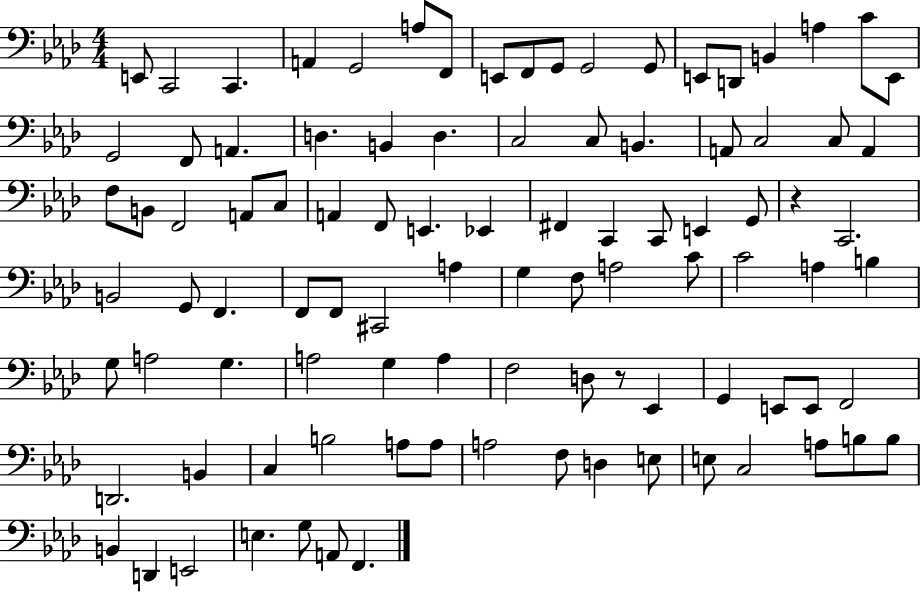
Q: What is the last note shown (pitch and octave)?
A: F2